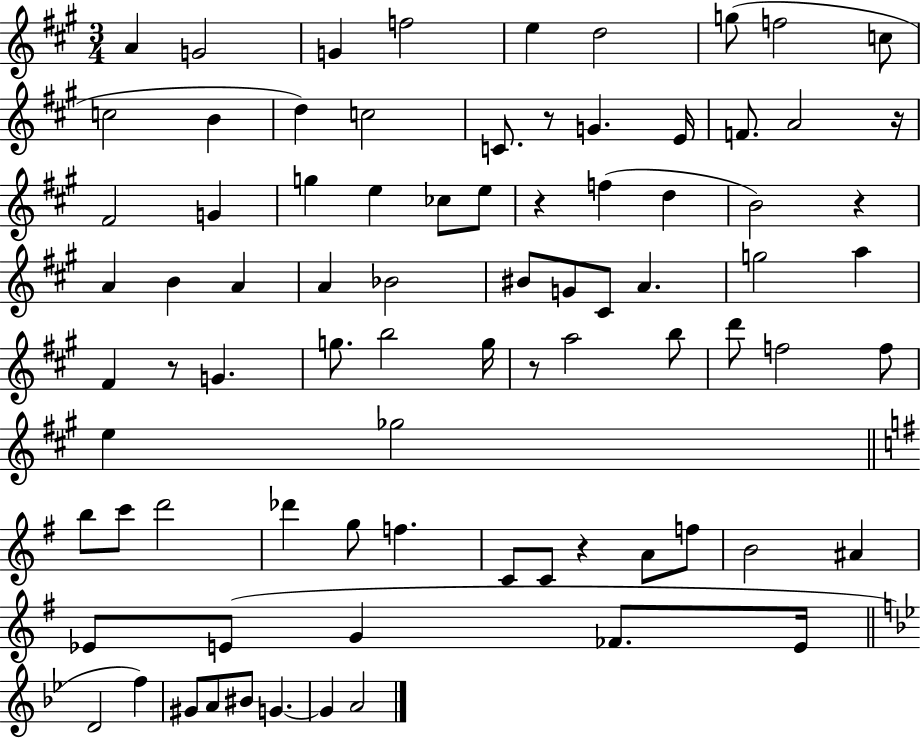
{
  \clef treble
  \numericTimeSignature
  \time 3/4
  \key a \major
  a'4 g'2 | g'4 f''2 | e''4 d''2 | g''8( f''2 c''8 | \break c''2 b'4 | d''4) c''2 | c'8. r8 g'4. e'16 | f'8. a'2 r16 | \break fis'2 g'4 | g''4 e''4 ces''8 e''8 | r4 f''4( d''4 | b'2) r4 | \break a'4 b'4 a'4 | a'4 bes'2 | bis'8 g'8 cis'8 a'4. | g''2 a''4 | \break fis'4 r8 g'4. | g''8. b''2 g''16 | r8 a''2 b''8 | d'''8 f''2 f''8 | \break e''4 ges''2 | \bar "||" \break \key g \major b''8 c'''8 d'''2 | des'''4 g''8 f''4. | c'8 c'8 r4 a'8 f''8 | b'2 ais'4 | \break ees'8 e'8( g'4 fes'8. e'16 | \bar "||" \break \key bes \major d'2 f''4) | gis'8 a'8 bis'8 g'4.~ | g'4 a'2 | \bar "|."
}